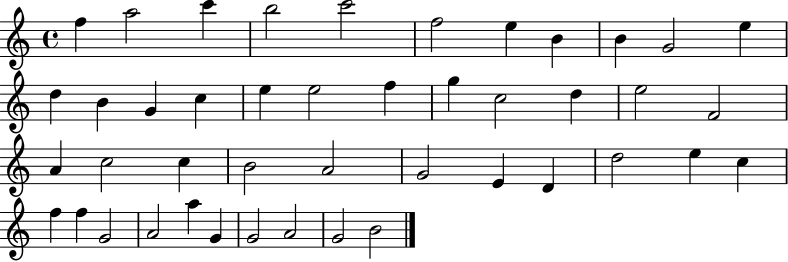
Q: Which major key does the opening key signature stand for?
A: C major